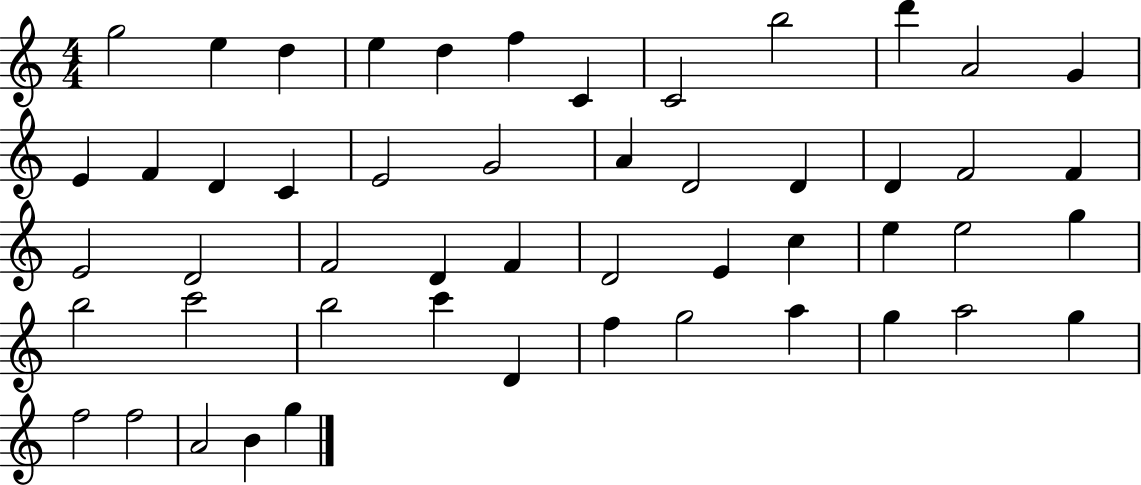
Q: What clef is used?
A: treble